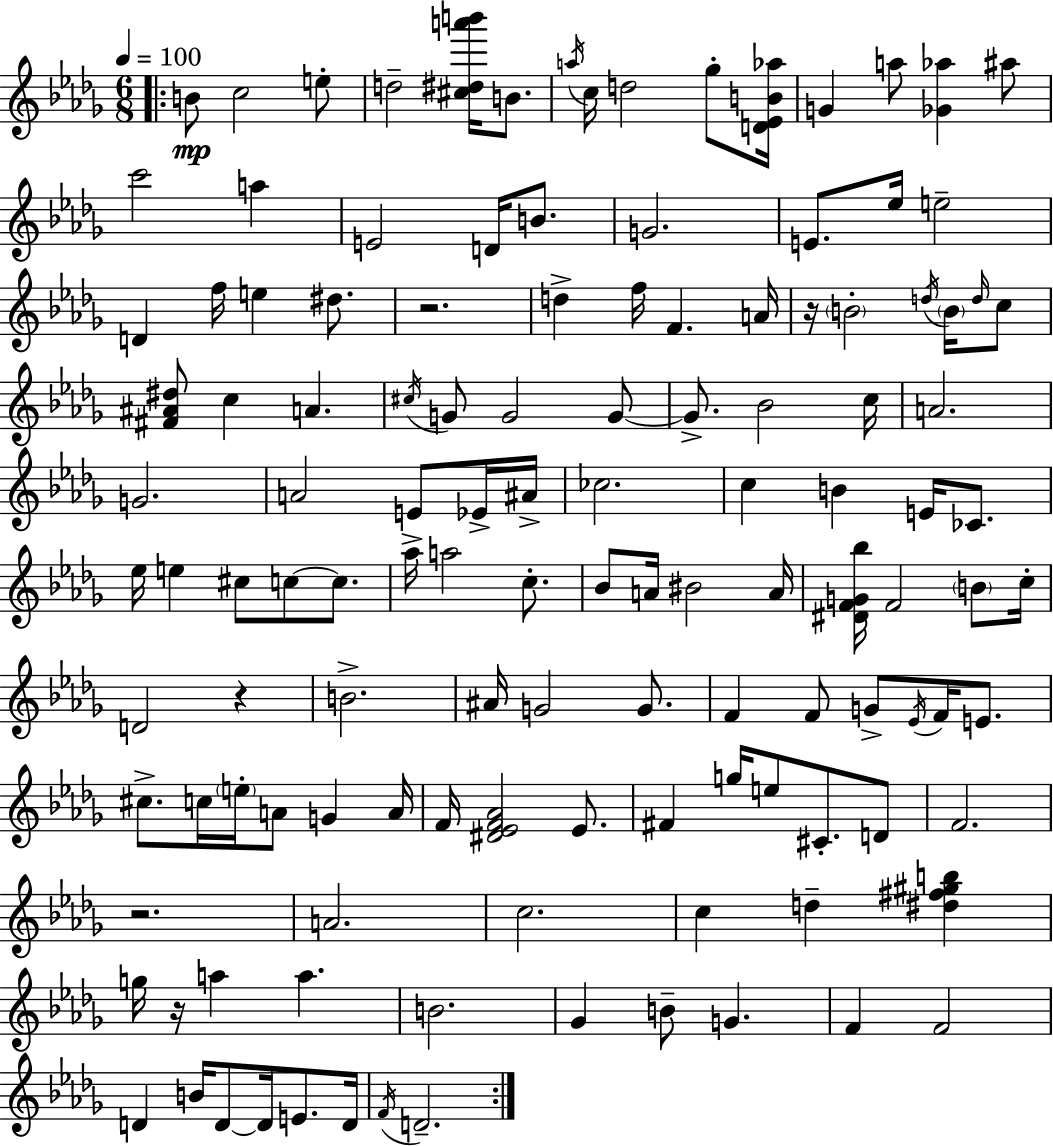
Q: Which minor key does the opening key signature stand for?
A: Bb minor